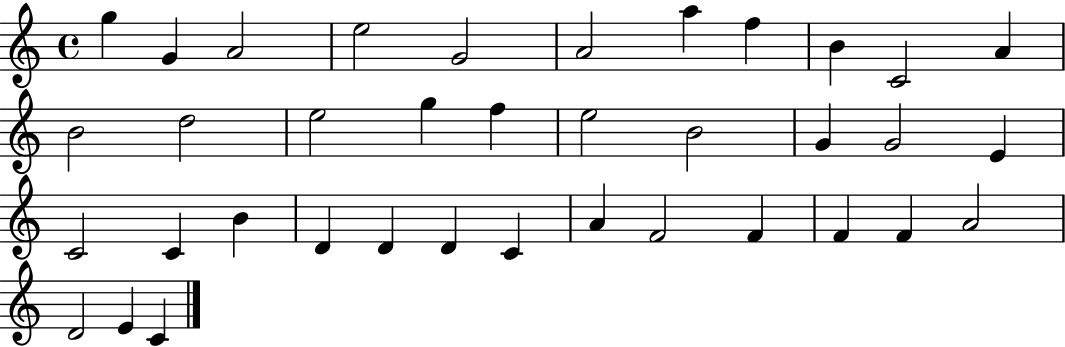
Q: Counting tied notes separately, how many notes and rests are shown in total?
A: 37